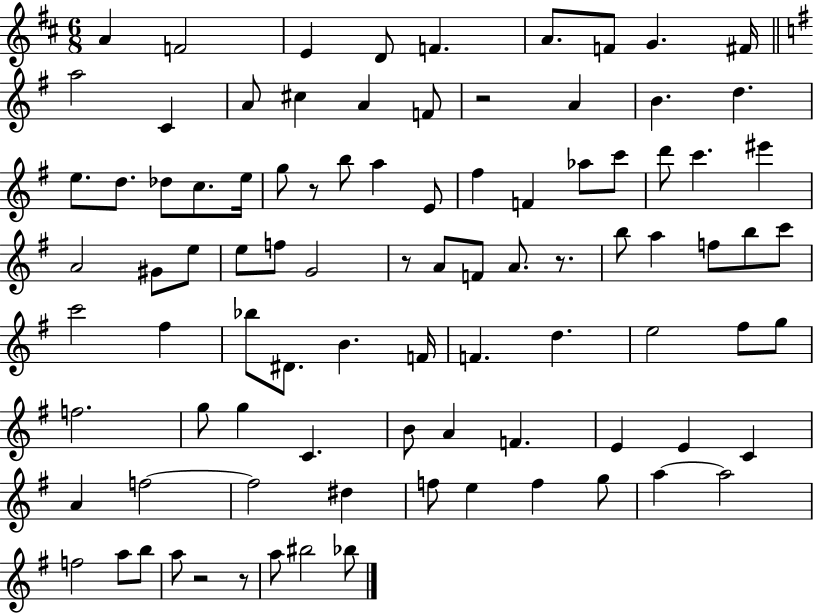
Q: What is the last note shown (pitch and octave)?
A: Bb5